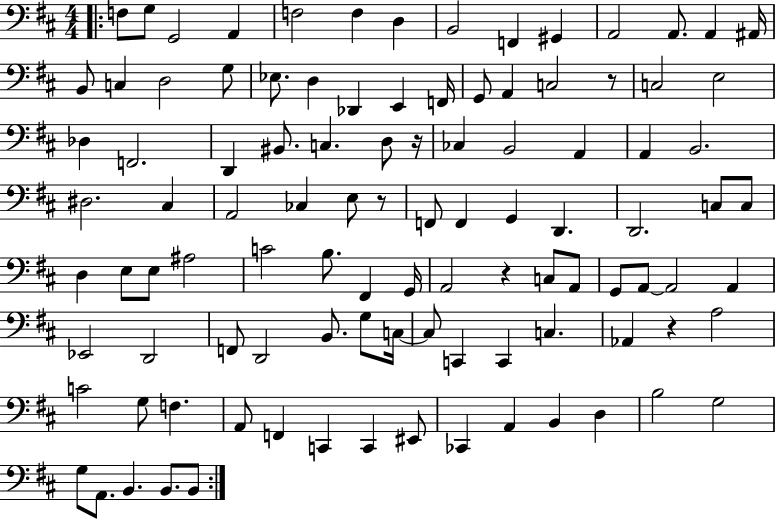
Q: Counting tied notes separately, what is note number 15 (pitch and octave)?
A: B2